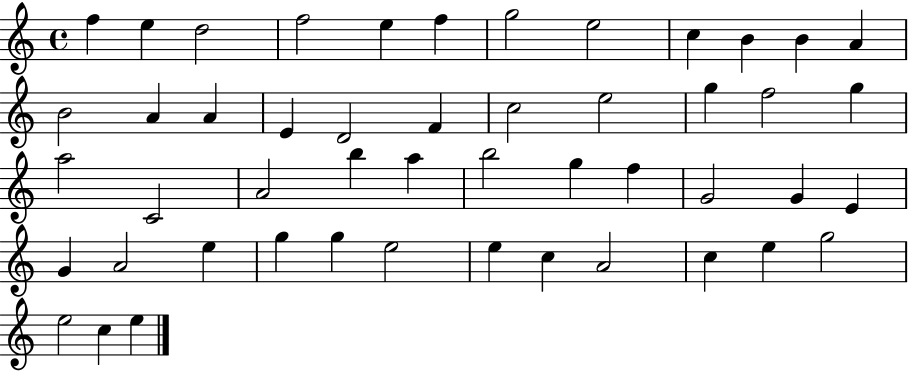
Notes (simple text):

F5/q E5/q D5/h F5/h E5/q F5/q G5/h E5/h C5/q B4/q B4/q A4/q B4/h A4/q A4/q E4/q D4/h F4/q C5/h E5/h G5/q F5/h G5/q A5/h C4/h A4/h B5/q A5/q B5/h G5/q F5/q G4/h G4/q E4/q G4/q A4/h E5/q G5/q G5/q E5/h E5/q C5/q A4/h C5/q E5/q G5/h E5/h C5/q E5/q